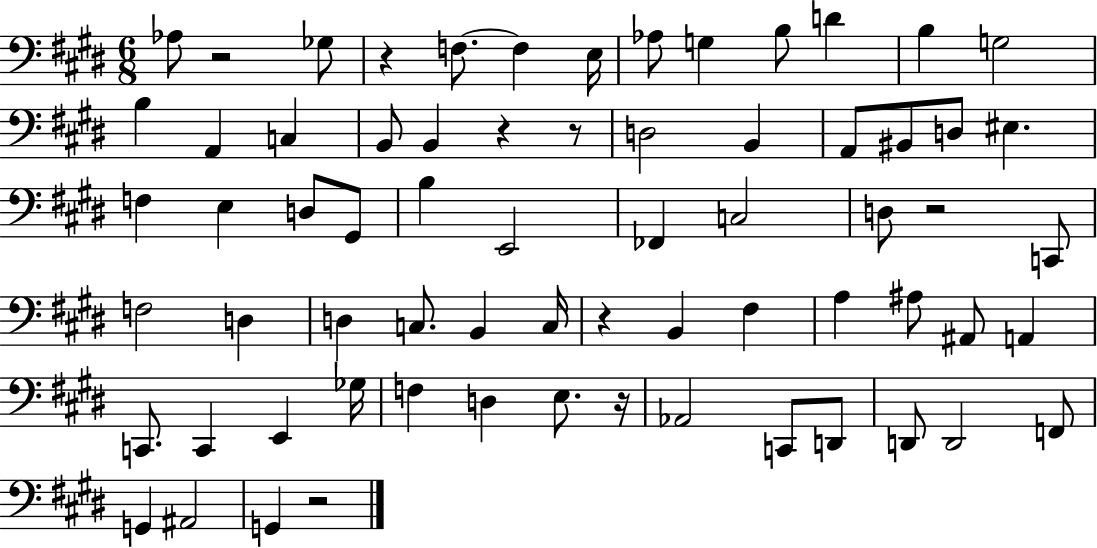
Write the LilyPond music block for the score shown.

{
  \clef bass
  \numericTimeSignature
  \time 6/8
  \key e \major
  aes8 r2 ges8 | r4 f8.~ f4 e16 | aes8 g4 b8 d'4 | b4 g2 | \break b4 a,4 c4 | b,8 b,4 r4 r8 | d2 b,4 | a,8 bis,8 d8 eis4. | \break f4 e4 d8 gis,8 | b4 e,2 | fes,4 c2 | d8 r2 c,8 | \break f2 d4 | d4 c8. b,4 c16 | r4 b,4 fis4 | a4 ais8 ais,8 a,4 | \break c,8. c,4 e,4 ges16 | f4 d4 e8. r16 | aes,2 c,8 d,8 | d,8 d,2 f,8 | \break g,4 ais,2 | g,4 r2 | \bar "|."
}